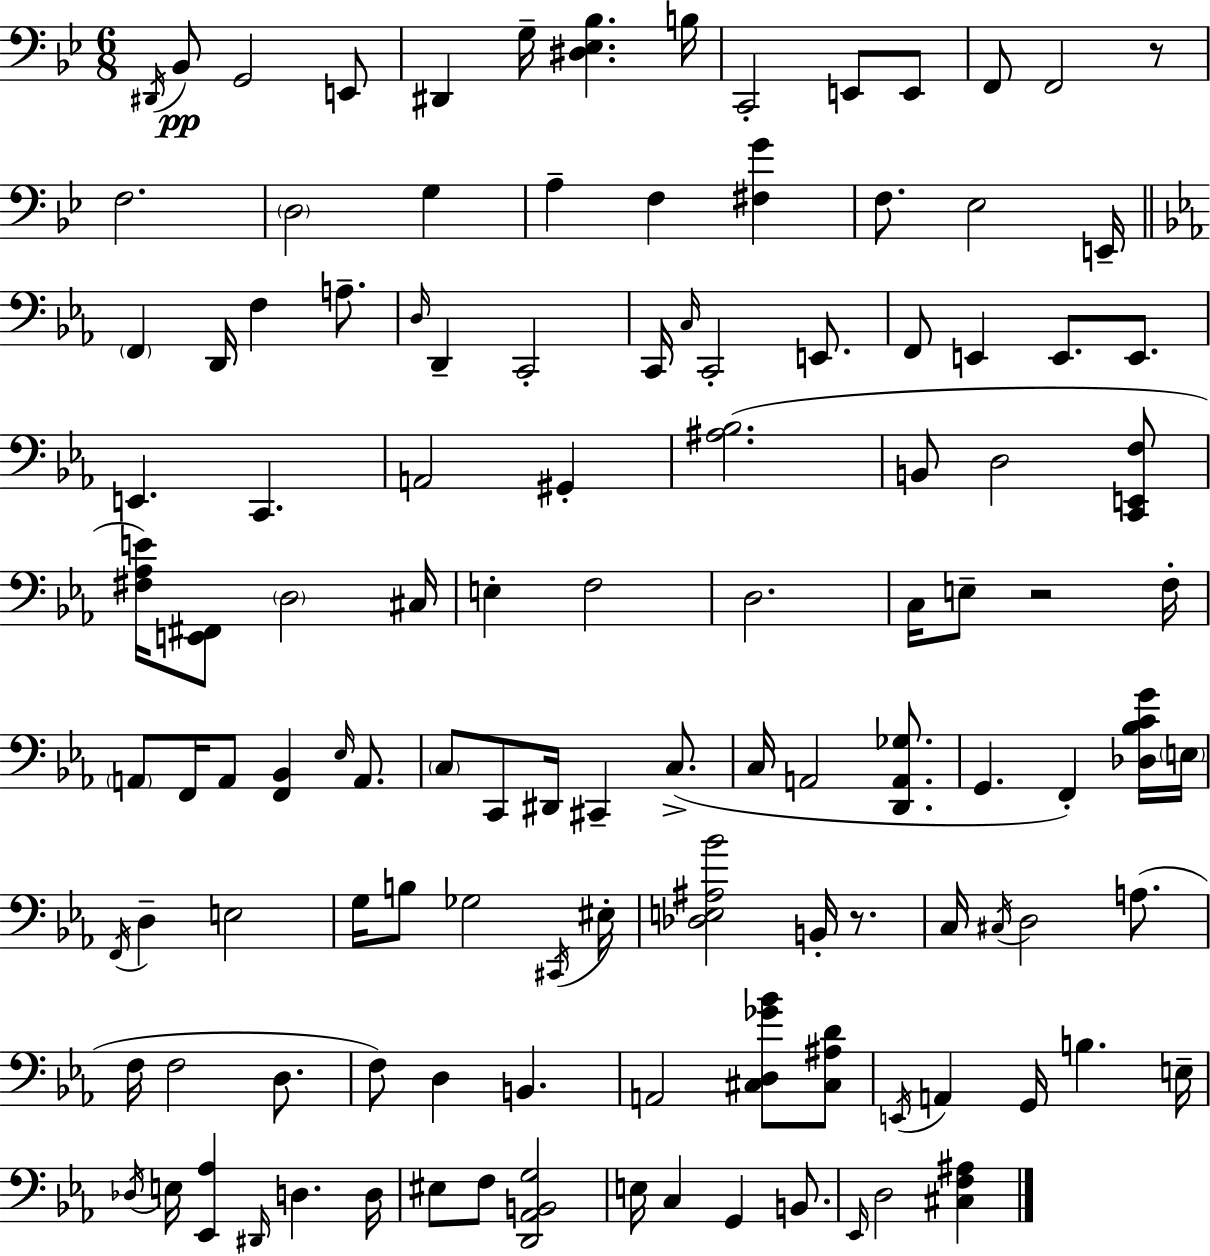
X:1
T:
M:6/8
L:1/8
K:Gm clef=bass
{/^D,,/2} !pp!B,, G,,4 =E,, | ^D,,2 !tenuto!G,/2 [^D,E,B,]3 =B,/2 | .C,,4 =E,, =E,, | F,, F,,4 z |
F,6 | D,4 G,2 | !tenuto!A,2 F,2 [^F,G]2 | F,3/2 E,4 !tenuto!=E,,/2 ||
K:Eb clef=bass
F,,2 D,,/2 F,2 !tenuto!=A,3/2 | {D,/2} !tenuto!D,,2 .C,,4 | C,,/2 {C,/2} .C,,4 =E,,3/2 | F,, =E,,2 =E,,3/2 =E,,3/2 |
=E,,3 C,,3 | =A,,4 .^G,,2 | ([^A,B,]6 | =B,, D,4 [C,,=E,,F,] |
[^F,A,=E]/2) [=E,,^F,,] D,4 ^C,/2 | .=E,2 F,4 | D,6 | C,/2 !tenuto!=E, z4 .F,/2 |
=A,, F,,/2 =A,, [F,,B,,]2 {E,/2} =A,,3/2 | C, C,, ^D,,/2 !tenuto!^C,,2 (!accent!=C,3/2 | C,/2 =A,,4 [D,,=A,,_G,]3/2 | G,,3 .F,,2) [_D,B,CG]/2 =E,/2 |
{/F,,/2} !tenuto!D,2 =E,4 | G,/2 =B, _G,4 {/^C,,/2} .^E,/2 | [_D,=E,^A,B]4 .=B,,/2 z3/2 | C,/2 {/^C,/2} D,4 (=A,3/2 |
F,/2 F,4 D,3/2 | F,) D,2 =B,,3 | =A,,4 [^C,D,_GB] [^C,^A,D] | {/=E,,/2} =A,,2 G,,/2 =B,3 !tenuto!=E,/2 |
{/_D,/2} =E,/2 [_E,,A,]2 {^D,,/2} =D,3 =D,/2 | ^E, F, [D,,A,,=B,,G,]4 | =E,/2 C,2 G,,2 =B,,3/2 | {E,,/2} D,4 [^C,F,^A,]2 |]